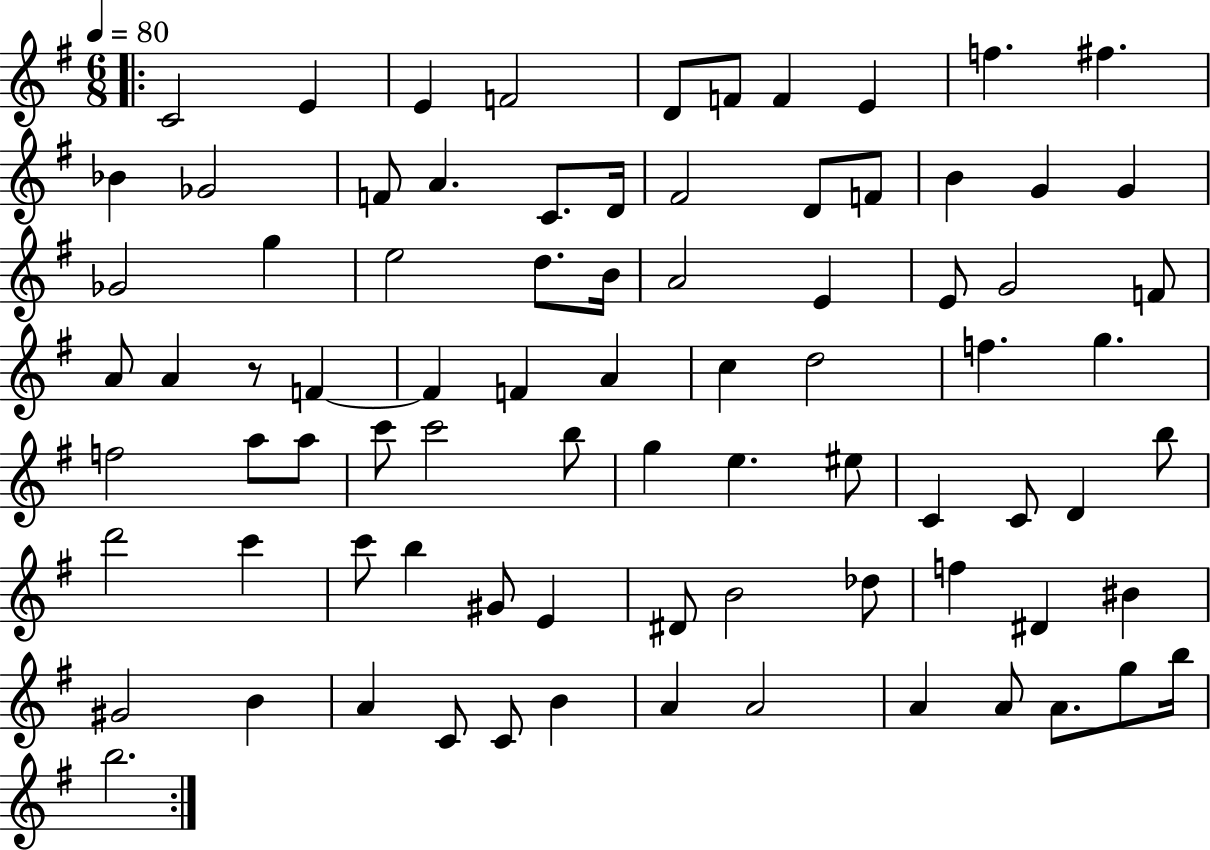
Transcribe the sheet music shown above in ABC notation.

X:1
T:
M:6/8
L:1/8
Q:1/4=80
K:G
|: C4 E2 | E2 =F4 | D =F =F2 E2 | =f3 ^f3 |
_B2 _G4 | =F A3 C3/2 D/2 | F4 D =F | B2 G2 G2 |
_G4 =g2 | e4 d3/2 B/2 | A4 E2 | E G4 =F |
A A2 z =F2- | =F2 =F2 A2 | c2 d4 | =f3 g3 |
=f4 a a | c' c'4 b | g2 e3 ^e | C2 C D2 b |
d'4 c'2 | c' b2 ^G E2 | ^D B4 _d | =f2 ^D2 ^B2 |
^G4 B2 | A2 C C B2 | A2 A4 | A2 A A3/2 g b/2 |
b6 :|